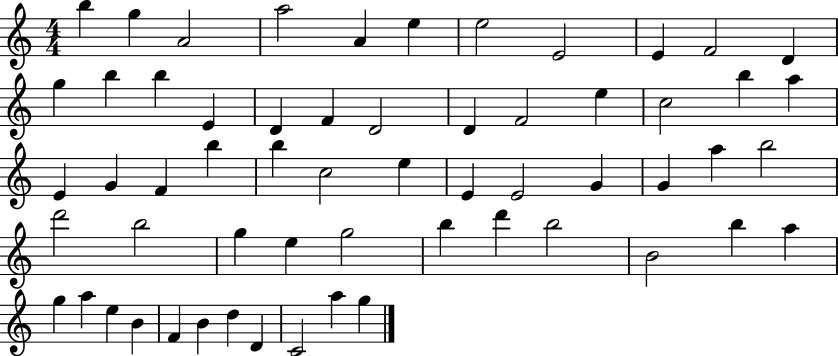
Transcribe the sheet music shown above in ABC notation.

X:1
T:
M:4/4
L:1/8
K:C
b2 g2 A4 | a4 A2 e2 | e4 E4 | E2 F4 D2 |
g2 b2 b2 E2 | D2 F2 D4 | D2 F4 e2 | c4 b2 a2 |
E2 G2 F2 b2 | b2 c4 e2 | E2 E4 G2 | G2 a2 b4 |
d'4 b4 | g2 e2 g4 | b2 d'2 b4 | B4 b2 a2 |
g2 a2 e2 B2 | F2 B2 d2 D2 | C4 a2 g2 |]